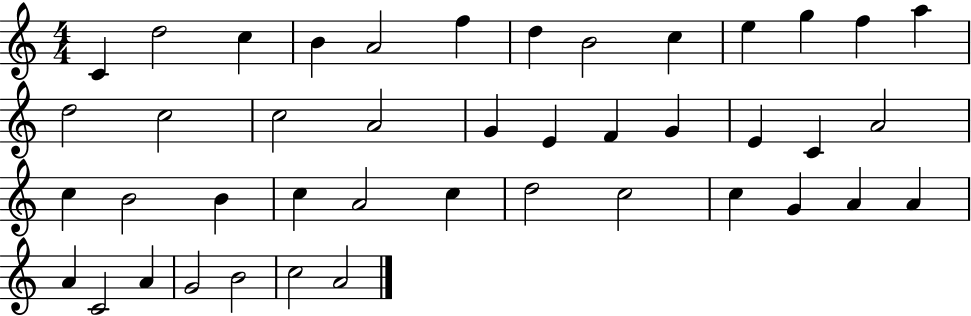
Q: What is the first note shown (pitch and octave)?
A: C4